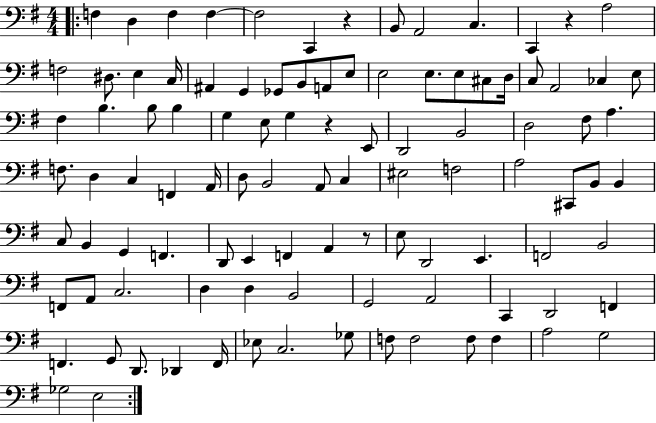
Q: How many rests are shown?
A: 4